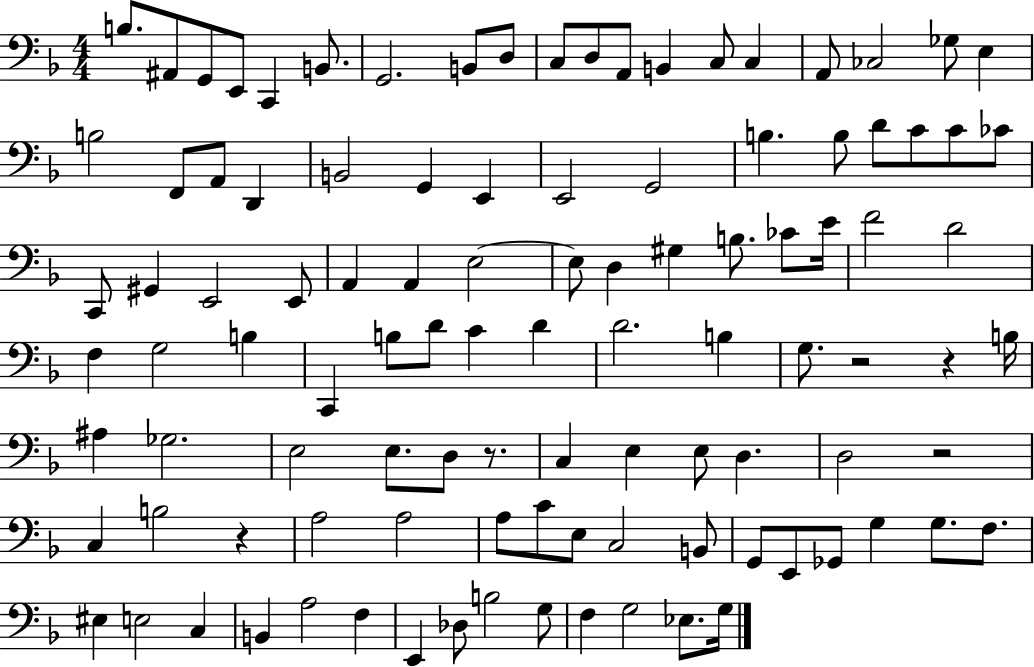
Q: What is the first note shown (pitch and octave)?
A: B3